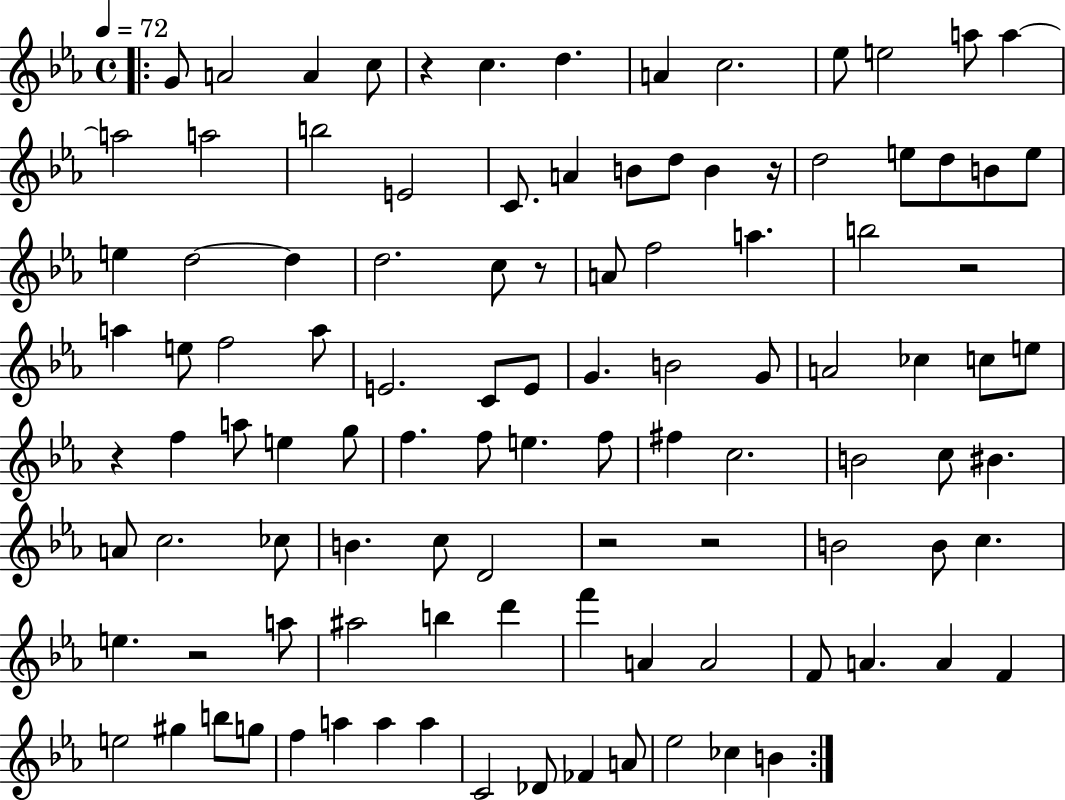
{
  \clef treble
  \time 4/4
  \defaultTimeSignature
  \key ees \major
  \tempo 4 = 72
  \repeat volta 2 { \bar ".|:" g'8 a'2 a'4 c''8 | r4 c''4. d''4. | a'4 c''2. | ees''8 e''2 a''8 a''4~ | \break a''2 a''2 | b''2 e'2 | c'8. a'4 b'8 d''8 b'4 r16 | d''2 e''8 d''8 b'8 e''8 | \break e''4 d''2~ d''4 | d''2. c''8 r8 | a'8 f''2 a''4. | b''2 r2 | \break a''4 e''8 f''2 a''8 | e'2. c'8 e'8 | g'4. b'2 g'8 | a'2 ces''4 c''8 e''8 | \break r4 f''4 a''8 e''4 g''8 | f''4. f''8 e''4. f''8 | fis''4 c''2. | b'2 c''8 bis'4. | \break a'8 c''2. ces''8 | b'4. c''8 d'2 | r2 r2 | b'2 b'8 c''4. | \break e''4. r2 a''8 | ais''2 b''4 d'''4 | f'''4 a'4 a'2 | f'8 a'4. a'4 f'4 | \break e''2 gis''4 b''8 g''8 | f''4 a''4 a''4 a''4 | c'2 des'8 fes'4 a'8 | ees''2 ces''4 b'4 | \break }
}